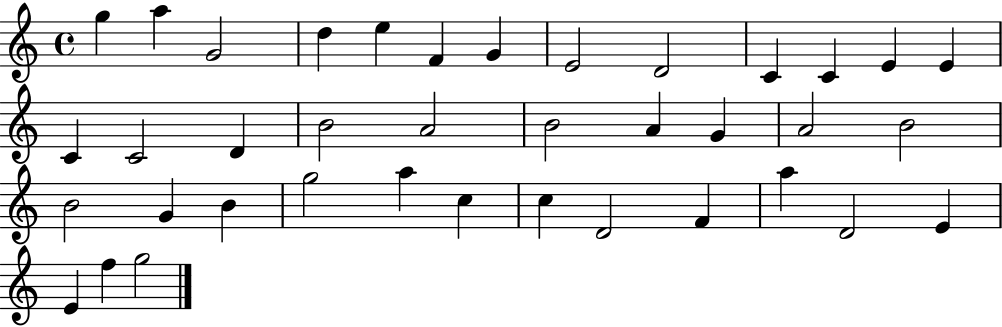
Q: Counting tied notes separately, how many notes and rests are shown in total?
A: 38